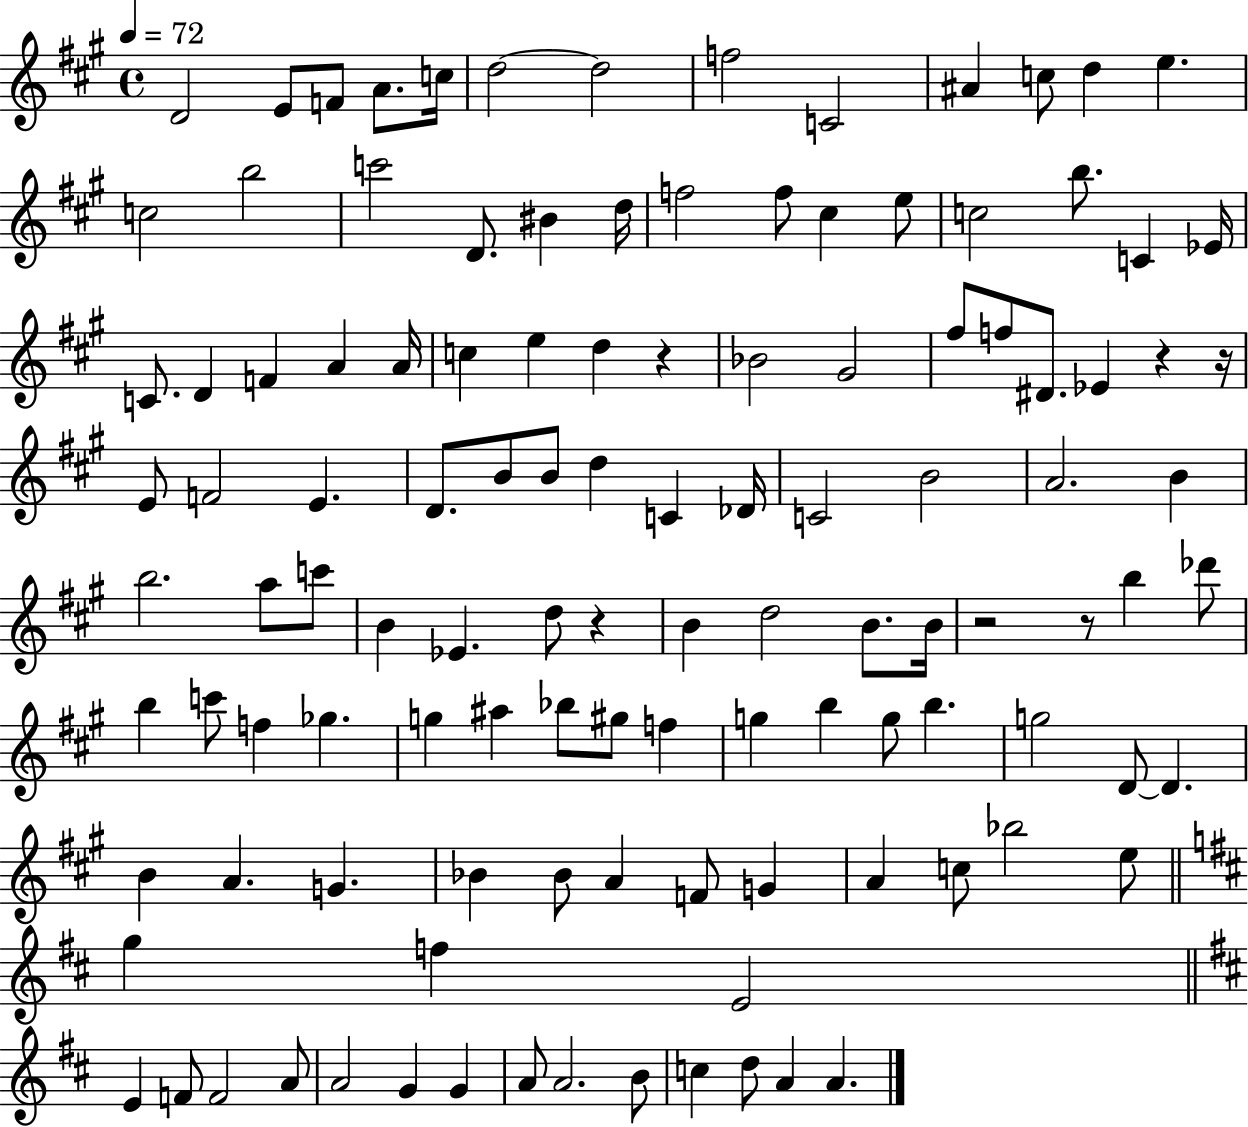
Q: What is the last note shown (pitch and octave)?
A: A4